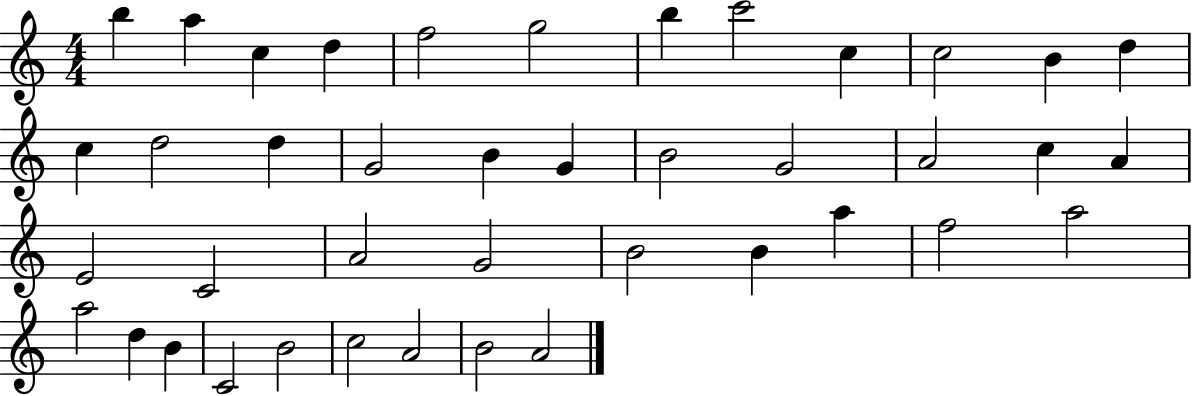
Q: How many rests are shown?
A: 0